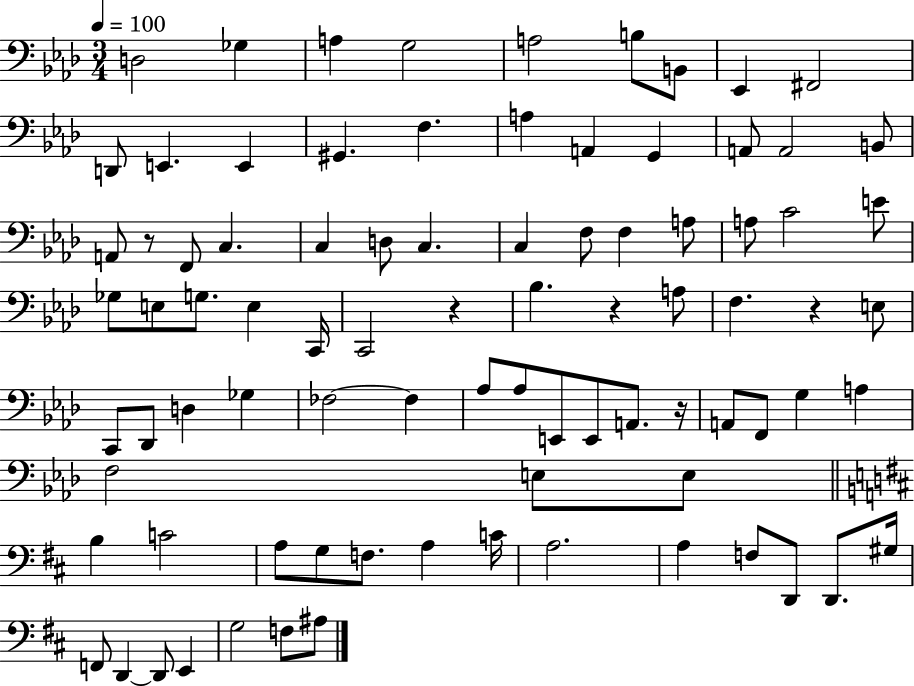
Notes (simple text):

D3/h Gb3/q A3/q G3/h A3/h B3/e B2/e Eb2/q F#2/h D2/e E2/q. E2/q G#2/q. F3/q. A3/q A2/q G2/q A2/e A2/h B2/e A2/e R/e F2/e C3/q. C3/q D3/e C3/q. C3/q F3/e F3/q A3/e A3/e C4/h E4/e Gb3/e E3/e G3/e. E3/q C2/s C2/h R/q Bb3/q. R/q A3/e F3/q. R/q E3/e C2/e Db2/e D3/q Gb3/q Fb3/h Fb3/q Ab3/e Ab3/e E2/e E2/e A2/e. R/s A2/e F2/e G3/q A3/q F3/h E3/e E3/e B3/q C4/h A3/e G3/e F3/e. A3/q C4/s A3/h. A3/q F3/e D2/e D2/e. G#3/s F2/e D2/q D2/e E2/q G3/h F3/e A#3/e